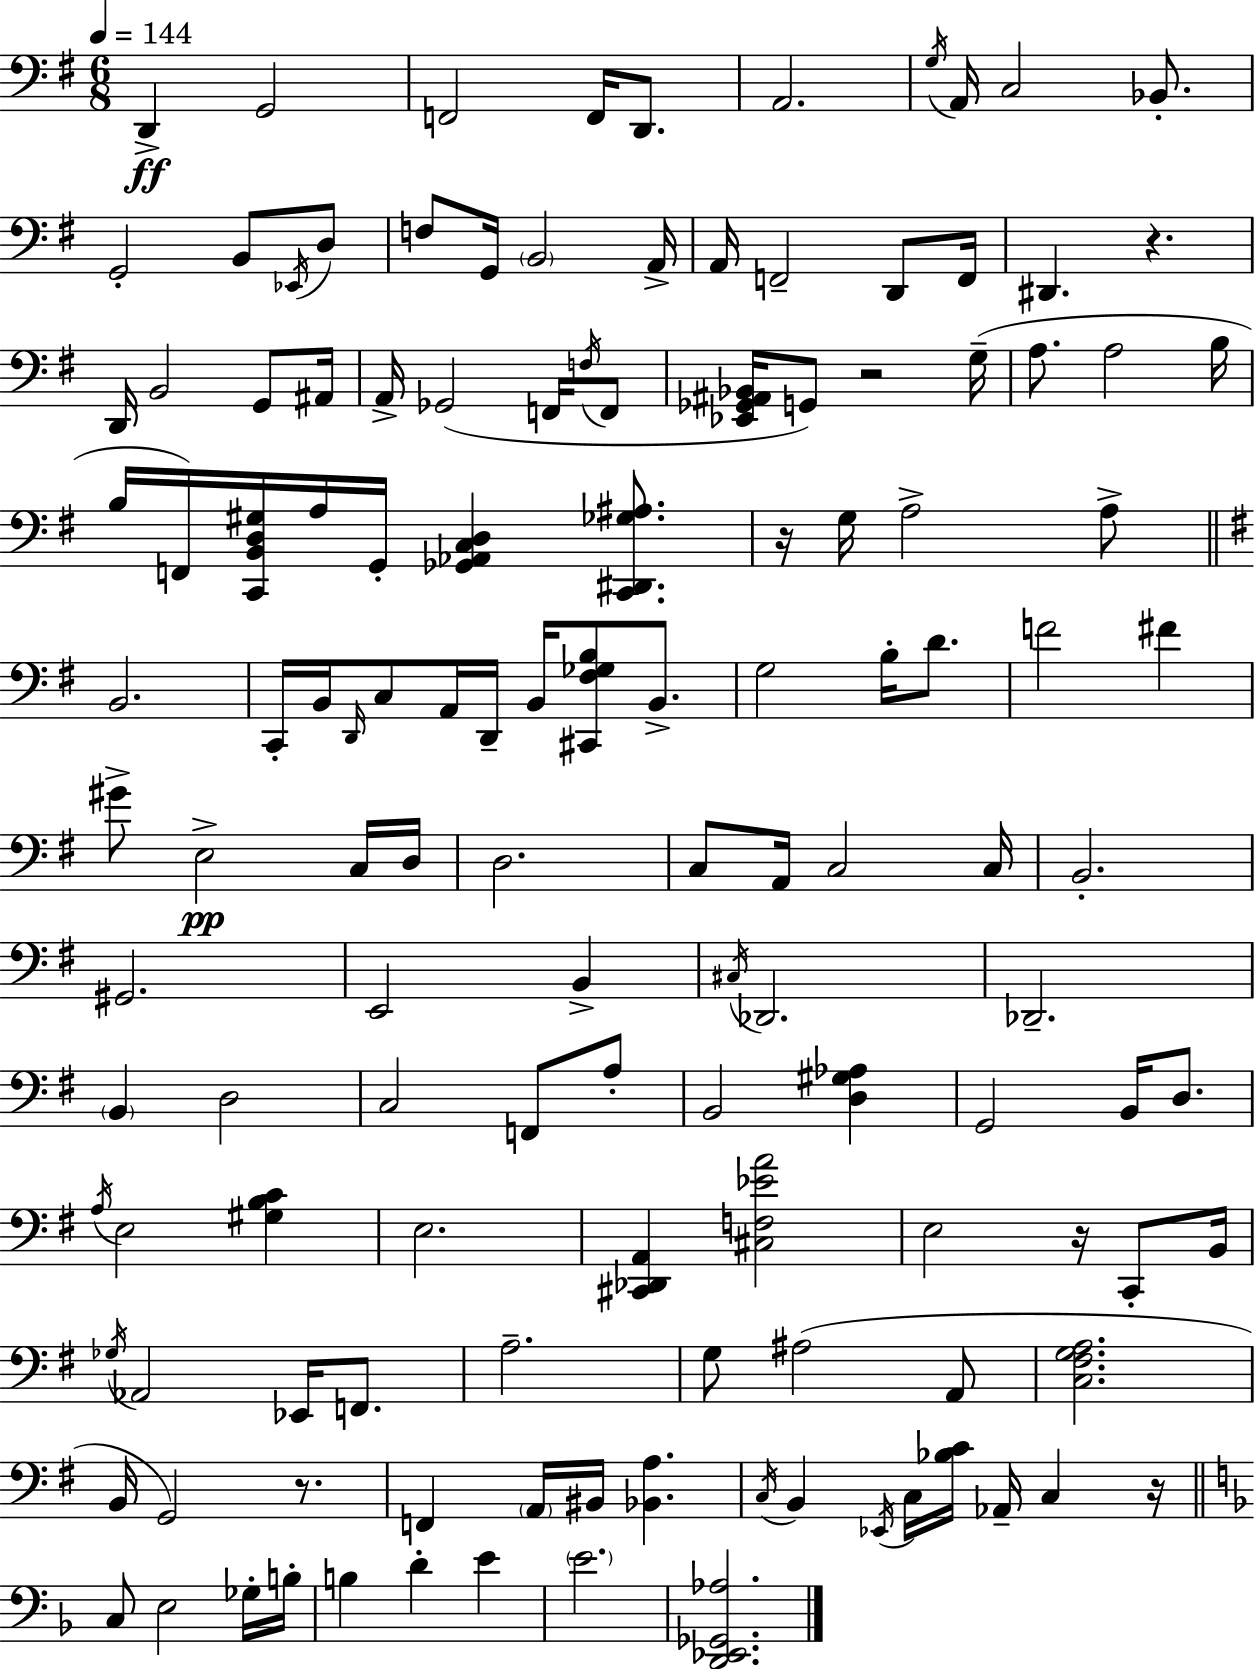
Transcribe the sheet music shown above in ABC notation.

X:1
T:
M:6/8
L:1/8
Q:1/4=144
K:G clef=bass
!ff!!accent!D,,2 G,,4 | =F,,4 =F,,/2 D,,3/2 | A,,6 | {/G,/2} A,,/2 C,4 ._B,,3/2 |
.G,,4 B,, {/_E,,/2} D, | =F, G,,/2 B,,4 !accent!A,,/2 | A,,/2 !tenuto!=F,,4 D,, =F,,/2 | ^D,,3 z3 |
D,,/2 B,,4 G,, ^A,,/2 | !accent!A,,/2 (_G,,4 =F,,/2 {/=F,/2} =F,, | [_E,,_G,,^A,,_B,,]/2 =G,,) z4 (!tenuto!=G,/2 | A,3/2 A,4 B,/2 |
B,/2 =F,,/2) [C,,B,,D,^G,]/2 A,/2 .=G,,/2 [_G,,_A,,C,D,]2 [C,,^D,,_G,^A,]3/2 | z/2 G,/2 !accent!A,4 !accent!A, ||
K:G clef=bass
B,,6 | .C,,/2 B,,/2 {D,,/2} C, A,,/2 !tenuto!D,,/2 B,,/2 [^C,,F,_G,B,] !accent!B,,3/2 | G,4 .B,/2 D3/2 | =F4 ^F2 |
!accent!^G !pp!!accent!E,4 C,/2 D,/2 | D,6 | C, A,,/2 C,4 C,/2 | .B,,6 |
^G,,6 | E,,4 !accent!B,,2 | {/^C,/2} _D,,6 | !tenuto!_D,,6 |
B,,2 D,4 | C,4 =F,, .A, | B,,4 [D,^G,_A,]2 | G,,4 B,,/2 D,3/2 |
{/A,/2} E,4 [^G,B,C]2 | E,6 | [^C,,_D,,A,,]2 [^C,=F,_EA]4 | E,4 z/2 .C,, B,,/2 |
{/_G,/2} _A,,4 _E,,/2 =F,,3/2 | !tenuto!A,6 | G, (^A,4 =A,, | [C,F,G,A,]6 |
B,,/2 G,,4) z3/2 | =F,,2 A,,/2 ^B,,/2 [_B,,A,]3 | {/C,/2} B,,2 {/_E,,/2} C,/2 [_B,C]/2 !tenuto!_A,,/2 C,2 z/2 ||
K:F clef=bass
C, E,4 ._G,/2 .=B,/2 | =B,2 .D2 E2 | E6 | [D,,_E,,_G,,_A,]6 |]